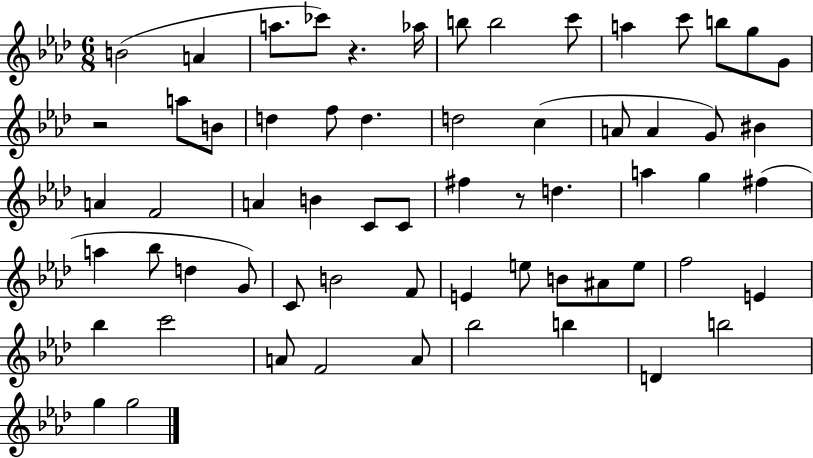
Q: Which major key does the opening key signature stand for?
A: Ab major